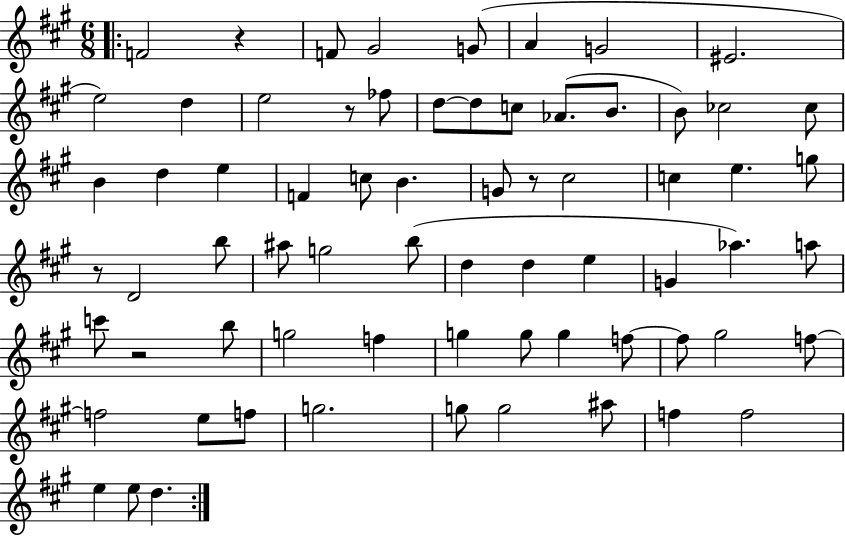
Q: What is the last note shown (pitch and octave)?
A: D5